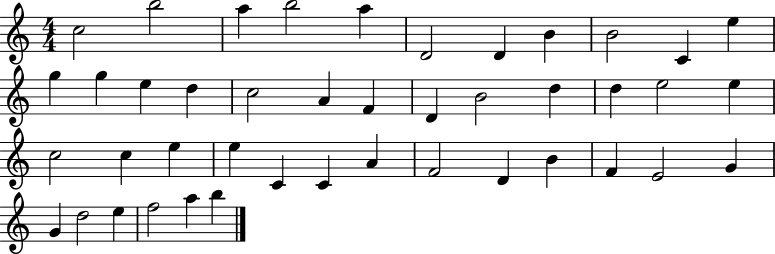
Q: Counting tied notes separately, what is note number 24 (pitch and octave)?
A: E5